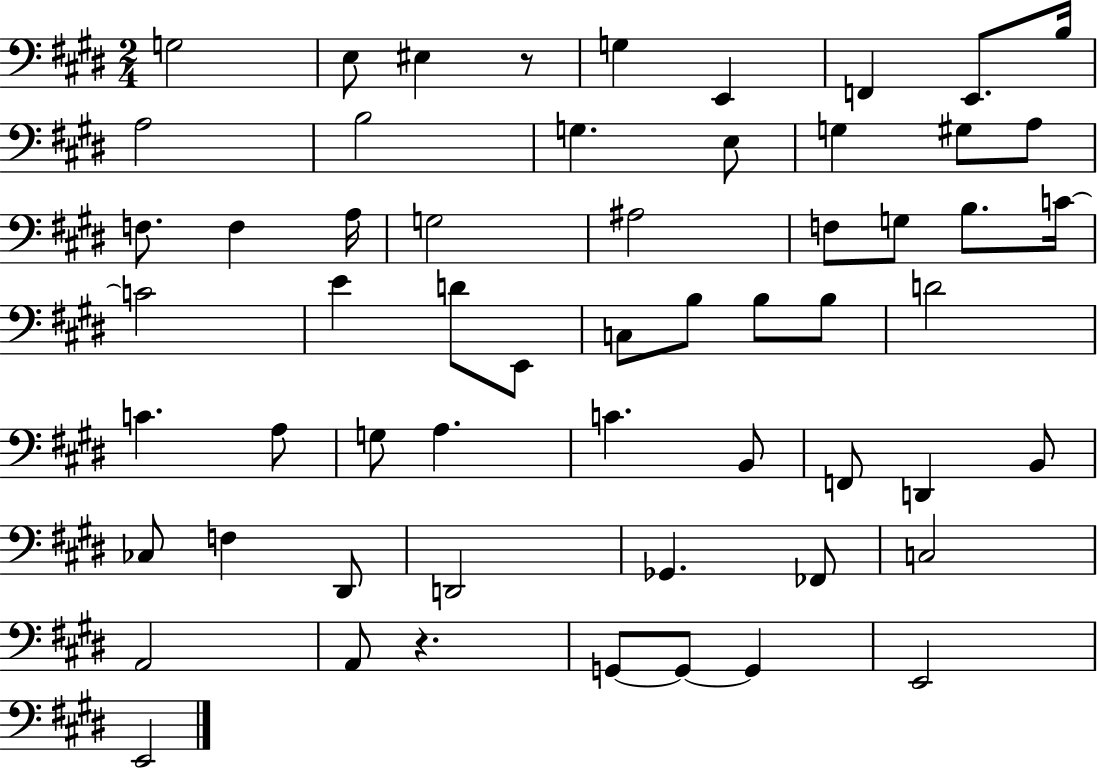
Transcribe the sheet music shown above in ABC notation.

X:1
T:
M:2/4
L:1/8
K:E clef=bass
=G,4 | E, ^E,2 z | =G,2 E,,2 | =F,,2 E,,3/2 B,/2 |
A,4 | B,4 | =G,3 E, | =G,2 ^G, A, |
=F,3/2 =F,2 A,/2 | =G,4 | ^A,4 | =F, =G, B,3/2 =C/2- |
=C4 | E2 =D E,, | =C, B, B, B, | =D4 |
=C3 A, | =G, A,3 | =C3 B,, | =F,, =D,,2 B,, |
_C, =F,2 D,, | =D,,4 | _G,,3 _F,, | =C,4 |
A,,4 | A,, z3 | =G,,- =G,,- =G,,2 | E,,4 |
E,,4 |]